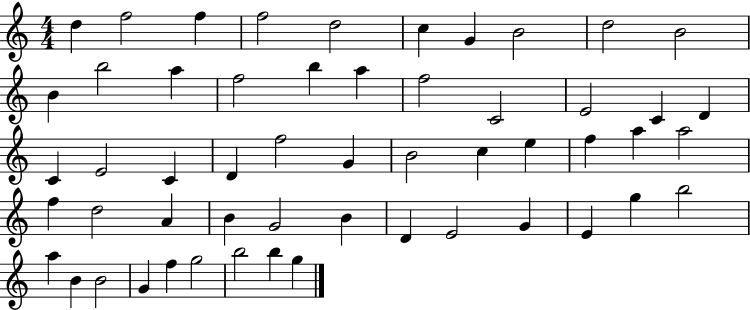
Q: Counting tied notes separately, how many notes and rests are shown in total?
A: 54